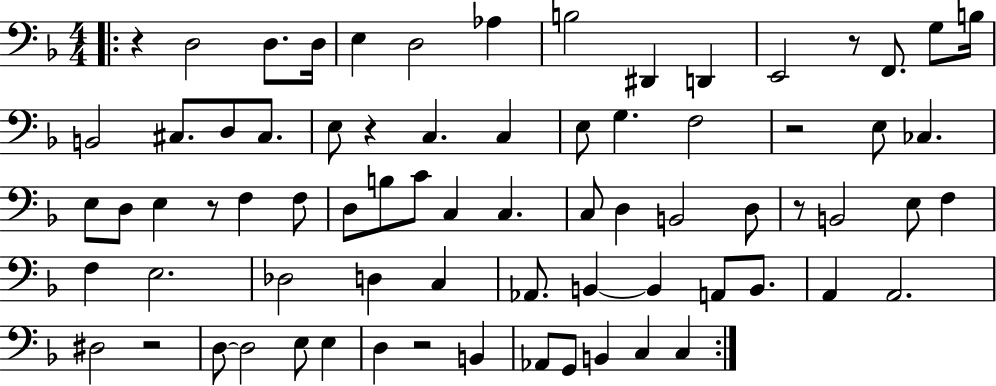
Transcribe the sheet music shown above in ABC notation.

X:1
T:
M:4/4
L:1/8
K:F clef=bass
|: z2 D,4 D,3/2 D,/2 | E,2 D,4 _A,2 | =B,4 ^D,,2 =D,,2 | E,,4 z F,,3/2 G, =B,/2 |
=B,,4 ^C,3/2 D, ^C,3/2 | E, z2 C,3 C,2 | E, G,3 F,4 | z4 E, _C,3 |
E, D, E,2 z F,2 F, | D, =B, C C,2 C,3 | C, D,2 =B,,4 D, | z =B,,4 E, F,2 |
F,2 E,6 | _D,4 =D,2 C,2 | _A,,3/2 =B,,2- =B,,2 =A,, =B,,3/2 | A,,2 A,,6 |
^D,4 z4 | D,- D,4 E, E,2 | D,2 z4 =B,,2 | _A,, G,, =B,,2 C,2 C,2 :|